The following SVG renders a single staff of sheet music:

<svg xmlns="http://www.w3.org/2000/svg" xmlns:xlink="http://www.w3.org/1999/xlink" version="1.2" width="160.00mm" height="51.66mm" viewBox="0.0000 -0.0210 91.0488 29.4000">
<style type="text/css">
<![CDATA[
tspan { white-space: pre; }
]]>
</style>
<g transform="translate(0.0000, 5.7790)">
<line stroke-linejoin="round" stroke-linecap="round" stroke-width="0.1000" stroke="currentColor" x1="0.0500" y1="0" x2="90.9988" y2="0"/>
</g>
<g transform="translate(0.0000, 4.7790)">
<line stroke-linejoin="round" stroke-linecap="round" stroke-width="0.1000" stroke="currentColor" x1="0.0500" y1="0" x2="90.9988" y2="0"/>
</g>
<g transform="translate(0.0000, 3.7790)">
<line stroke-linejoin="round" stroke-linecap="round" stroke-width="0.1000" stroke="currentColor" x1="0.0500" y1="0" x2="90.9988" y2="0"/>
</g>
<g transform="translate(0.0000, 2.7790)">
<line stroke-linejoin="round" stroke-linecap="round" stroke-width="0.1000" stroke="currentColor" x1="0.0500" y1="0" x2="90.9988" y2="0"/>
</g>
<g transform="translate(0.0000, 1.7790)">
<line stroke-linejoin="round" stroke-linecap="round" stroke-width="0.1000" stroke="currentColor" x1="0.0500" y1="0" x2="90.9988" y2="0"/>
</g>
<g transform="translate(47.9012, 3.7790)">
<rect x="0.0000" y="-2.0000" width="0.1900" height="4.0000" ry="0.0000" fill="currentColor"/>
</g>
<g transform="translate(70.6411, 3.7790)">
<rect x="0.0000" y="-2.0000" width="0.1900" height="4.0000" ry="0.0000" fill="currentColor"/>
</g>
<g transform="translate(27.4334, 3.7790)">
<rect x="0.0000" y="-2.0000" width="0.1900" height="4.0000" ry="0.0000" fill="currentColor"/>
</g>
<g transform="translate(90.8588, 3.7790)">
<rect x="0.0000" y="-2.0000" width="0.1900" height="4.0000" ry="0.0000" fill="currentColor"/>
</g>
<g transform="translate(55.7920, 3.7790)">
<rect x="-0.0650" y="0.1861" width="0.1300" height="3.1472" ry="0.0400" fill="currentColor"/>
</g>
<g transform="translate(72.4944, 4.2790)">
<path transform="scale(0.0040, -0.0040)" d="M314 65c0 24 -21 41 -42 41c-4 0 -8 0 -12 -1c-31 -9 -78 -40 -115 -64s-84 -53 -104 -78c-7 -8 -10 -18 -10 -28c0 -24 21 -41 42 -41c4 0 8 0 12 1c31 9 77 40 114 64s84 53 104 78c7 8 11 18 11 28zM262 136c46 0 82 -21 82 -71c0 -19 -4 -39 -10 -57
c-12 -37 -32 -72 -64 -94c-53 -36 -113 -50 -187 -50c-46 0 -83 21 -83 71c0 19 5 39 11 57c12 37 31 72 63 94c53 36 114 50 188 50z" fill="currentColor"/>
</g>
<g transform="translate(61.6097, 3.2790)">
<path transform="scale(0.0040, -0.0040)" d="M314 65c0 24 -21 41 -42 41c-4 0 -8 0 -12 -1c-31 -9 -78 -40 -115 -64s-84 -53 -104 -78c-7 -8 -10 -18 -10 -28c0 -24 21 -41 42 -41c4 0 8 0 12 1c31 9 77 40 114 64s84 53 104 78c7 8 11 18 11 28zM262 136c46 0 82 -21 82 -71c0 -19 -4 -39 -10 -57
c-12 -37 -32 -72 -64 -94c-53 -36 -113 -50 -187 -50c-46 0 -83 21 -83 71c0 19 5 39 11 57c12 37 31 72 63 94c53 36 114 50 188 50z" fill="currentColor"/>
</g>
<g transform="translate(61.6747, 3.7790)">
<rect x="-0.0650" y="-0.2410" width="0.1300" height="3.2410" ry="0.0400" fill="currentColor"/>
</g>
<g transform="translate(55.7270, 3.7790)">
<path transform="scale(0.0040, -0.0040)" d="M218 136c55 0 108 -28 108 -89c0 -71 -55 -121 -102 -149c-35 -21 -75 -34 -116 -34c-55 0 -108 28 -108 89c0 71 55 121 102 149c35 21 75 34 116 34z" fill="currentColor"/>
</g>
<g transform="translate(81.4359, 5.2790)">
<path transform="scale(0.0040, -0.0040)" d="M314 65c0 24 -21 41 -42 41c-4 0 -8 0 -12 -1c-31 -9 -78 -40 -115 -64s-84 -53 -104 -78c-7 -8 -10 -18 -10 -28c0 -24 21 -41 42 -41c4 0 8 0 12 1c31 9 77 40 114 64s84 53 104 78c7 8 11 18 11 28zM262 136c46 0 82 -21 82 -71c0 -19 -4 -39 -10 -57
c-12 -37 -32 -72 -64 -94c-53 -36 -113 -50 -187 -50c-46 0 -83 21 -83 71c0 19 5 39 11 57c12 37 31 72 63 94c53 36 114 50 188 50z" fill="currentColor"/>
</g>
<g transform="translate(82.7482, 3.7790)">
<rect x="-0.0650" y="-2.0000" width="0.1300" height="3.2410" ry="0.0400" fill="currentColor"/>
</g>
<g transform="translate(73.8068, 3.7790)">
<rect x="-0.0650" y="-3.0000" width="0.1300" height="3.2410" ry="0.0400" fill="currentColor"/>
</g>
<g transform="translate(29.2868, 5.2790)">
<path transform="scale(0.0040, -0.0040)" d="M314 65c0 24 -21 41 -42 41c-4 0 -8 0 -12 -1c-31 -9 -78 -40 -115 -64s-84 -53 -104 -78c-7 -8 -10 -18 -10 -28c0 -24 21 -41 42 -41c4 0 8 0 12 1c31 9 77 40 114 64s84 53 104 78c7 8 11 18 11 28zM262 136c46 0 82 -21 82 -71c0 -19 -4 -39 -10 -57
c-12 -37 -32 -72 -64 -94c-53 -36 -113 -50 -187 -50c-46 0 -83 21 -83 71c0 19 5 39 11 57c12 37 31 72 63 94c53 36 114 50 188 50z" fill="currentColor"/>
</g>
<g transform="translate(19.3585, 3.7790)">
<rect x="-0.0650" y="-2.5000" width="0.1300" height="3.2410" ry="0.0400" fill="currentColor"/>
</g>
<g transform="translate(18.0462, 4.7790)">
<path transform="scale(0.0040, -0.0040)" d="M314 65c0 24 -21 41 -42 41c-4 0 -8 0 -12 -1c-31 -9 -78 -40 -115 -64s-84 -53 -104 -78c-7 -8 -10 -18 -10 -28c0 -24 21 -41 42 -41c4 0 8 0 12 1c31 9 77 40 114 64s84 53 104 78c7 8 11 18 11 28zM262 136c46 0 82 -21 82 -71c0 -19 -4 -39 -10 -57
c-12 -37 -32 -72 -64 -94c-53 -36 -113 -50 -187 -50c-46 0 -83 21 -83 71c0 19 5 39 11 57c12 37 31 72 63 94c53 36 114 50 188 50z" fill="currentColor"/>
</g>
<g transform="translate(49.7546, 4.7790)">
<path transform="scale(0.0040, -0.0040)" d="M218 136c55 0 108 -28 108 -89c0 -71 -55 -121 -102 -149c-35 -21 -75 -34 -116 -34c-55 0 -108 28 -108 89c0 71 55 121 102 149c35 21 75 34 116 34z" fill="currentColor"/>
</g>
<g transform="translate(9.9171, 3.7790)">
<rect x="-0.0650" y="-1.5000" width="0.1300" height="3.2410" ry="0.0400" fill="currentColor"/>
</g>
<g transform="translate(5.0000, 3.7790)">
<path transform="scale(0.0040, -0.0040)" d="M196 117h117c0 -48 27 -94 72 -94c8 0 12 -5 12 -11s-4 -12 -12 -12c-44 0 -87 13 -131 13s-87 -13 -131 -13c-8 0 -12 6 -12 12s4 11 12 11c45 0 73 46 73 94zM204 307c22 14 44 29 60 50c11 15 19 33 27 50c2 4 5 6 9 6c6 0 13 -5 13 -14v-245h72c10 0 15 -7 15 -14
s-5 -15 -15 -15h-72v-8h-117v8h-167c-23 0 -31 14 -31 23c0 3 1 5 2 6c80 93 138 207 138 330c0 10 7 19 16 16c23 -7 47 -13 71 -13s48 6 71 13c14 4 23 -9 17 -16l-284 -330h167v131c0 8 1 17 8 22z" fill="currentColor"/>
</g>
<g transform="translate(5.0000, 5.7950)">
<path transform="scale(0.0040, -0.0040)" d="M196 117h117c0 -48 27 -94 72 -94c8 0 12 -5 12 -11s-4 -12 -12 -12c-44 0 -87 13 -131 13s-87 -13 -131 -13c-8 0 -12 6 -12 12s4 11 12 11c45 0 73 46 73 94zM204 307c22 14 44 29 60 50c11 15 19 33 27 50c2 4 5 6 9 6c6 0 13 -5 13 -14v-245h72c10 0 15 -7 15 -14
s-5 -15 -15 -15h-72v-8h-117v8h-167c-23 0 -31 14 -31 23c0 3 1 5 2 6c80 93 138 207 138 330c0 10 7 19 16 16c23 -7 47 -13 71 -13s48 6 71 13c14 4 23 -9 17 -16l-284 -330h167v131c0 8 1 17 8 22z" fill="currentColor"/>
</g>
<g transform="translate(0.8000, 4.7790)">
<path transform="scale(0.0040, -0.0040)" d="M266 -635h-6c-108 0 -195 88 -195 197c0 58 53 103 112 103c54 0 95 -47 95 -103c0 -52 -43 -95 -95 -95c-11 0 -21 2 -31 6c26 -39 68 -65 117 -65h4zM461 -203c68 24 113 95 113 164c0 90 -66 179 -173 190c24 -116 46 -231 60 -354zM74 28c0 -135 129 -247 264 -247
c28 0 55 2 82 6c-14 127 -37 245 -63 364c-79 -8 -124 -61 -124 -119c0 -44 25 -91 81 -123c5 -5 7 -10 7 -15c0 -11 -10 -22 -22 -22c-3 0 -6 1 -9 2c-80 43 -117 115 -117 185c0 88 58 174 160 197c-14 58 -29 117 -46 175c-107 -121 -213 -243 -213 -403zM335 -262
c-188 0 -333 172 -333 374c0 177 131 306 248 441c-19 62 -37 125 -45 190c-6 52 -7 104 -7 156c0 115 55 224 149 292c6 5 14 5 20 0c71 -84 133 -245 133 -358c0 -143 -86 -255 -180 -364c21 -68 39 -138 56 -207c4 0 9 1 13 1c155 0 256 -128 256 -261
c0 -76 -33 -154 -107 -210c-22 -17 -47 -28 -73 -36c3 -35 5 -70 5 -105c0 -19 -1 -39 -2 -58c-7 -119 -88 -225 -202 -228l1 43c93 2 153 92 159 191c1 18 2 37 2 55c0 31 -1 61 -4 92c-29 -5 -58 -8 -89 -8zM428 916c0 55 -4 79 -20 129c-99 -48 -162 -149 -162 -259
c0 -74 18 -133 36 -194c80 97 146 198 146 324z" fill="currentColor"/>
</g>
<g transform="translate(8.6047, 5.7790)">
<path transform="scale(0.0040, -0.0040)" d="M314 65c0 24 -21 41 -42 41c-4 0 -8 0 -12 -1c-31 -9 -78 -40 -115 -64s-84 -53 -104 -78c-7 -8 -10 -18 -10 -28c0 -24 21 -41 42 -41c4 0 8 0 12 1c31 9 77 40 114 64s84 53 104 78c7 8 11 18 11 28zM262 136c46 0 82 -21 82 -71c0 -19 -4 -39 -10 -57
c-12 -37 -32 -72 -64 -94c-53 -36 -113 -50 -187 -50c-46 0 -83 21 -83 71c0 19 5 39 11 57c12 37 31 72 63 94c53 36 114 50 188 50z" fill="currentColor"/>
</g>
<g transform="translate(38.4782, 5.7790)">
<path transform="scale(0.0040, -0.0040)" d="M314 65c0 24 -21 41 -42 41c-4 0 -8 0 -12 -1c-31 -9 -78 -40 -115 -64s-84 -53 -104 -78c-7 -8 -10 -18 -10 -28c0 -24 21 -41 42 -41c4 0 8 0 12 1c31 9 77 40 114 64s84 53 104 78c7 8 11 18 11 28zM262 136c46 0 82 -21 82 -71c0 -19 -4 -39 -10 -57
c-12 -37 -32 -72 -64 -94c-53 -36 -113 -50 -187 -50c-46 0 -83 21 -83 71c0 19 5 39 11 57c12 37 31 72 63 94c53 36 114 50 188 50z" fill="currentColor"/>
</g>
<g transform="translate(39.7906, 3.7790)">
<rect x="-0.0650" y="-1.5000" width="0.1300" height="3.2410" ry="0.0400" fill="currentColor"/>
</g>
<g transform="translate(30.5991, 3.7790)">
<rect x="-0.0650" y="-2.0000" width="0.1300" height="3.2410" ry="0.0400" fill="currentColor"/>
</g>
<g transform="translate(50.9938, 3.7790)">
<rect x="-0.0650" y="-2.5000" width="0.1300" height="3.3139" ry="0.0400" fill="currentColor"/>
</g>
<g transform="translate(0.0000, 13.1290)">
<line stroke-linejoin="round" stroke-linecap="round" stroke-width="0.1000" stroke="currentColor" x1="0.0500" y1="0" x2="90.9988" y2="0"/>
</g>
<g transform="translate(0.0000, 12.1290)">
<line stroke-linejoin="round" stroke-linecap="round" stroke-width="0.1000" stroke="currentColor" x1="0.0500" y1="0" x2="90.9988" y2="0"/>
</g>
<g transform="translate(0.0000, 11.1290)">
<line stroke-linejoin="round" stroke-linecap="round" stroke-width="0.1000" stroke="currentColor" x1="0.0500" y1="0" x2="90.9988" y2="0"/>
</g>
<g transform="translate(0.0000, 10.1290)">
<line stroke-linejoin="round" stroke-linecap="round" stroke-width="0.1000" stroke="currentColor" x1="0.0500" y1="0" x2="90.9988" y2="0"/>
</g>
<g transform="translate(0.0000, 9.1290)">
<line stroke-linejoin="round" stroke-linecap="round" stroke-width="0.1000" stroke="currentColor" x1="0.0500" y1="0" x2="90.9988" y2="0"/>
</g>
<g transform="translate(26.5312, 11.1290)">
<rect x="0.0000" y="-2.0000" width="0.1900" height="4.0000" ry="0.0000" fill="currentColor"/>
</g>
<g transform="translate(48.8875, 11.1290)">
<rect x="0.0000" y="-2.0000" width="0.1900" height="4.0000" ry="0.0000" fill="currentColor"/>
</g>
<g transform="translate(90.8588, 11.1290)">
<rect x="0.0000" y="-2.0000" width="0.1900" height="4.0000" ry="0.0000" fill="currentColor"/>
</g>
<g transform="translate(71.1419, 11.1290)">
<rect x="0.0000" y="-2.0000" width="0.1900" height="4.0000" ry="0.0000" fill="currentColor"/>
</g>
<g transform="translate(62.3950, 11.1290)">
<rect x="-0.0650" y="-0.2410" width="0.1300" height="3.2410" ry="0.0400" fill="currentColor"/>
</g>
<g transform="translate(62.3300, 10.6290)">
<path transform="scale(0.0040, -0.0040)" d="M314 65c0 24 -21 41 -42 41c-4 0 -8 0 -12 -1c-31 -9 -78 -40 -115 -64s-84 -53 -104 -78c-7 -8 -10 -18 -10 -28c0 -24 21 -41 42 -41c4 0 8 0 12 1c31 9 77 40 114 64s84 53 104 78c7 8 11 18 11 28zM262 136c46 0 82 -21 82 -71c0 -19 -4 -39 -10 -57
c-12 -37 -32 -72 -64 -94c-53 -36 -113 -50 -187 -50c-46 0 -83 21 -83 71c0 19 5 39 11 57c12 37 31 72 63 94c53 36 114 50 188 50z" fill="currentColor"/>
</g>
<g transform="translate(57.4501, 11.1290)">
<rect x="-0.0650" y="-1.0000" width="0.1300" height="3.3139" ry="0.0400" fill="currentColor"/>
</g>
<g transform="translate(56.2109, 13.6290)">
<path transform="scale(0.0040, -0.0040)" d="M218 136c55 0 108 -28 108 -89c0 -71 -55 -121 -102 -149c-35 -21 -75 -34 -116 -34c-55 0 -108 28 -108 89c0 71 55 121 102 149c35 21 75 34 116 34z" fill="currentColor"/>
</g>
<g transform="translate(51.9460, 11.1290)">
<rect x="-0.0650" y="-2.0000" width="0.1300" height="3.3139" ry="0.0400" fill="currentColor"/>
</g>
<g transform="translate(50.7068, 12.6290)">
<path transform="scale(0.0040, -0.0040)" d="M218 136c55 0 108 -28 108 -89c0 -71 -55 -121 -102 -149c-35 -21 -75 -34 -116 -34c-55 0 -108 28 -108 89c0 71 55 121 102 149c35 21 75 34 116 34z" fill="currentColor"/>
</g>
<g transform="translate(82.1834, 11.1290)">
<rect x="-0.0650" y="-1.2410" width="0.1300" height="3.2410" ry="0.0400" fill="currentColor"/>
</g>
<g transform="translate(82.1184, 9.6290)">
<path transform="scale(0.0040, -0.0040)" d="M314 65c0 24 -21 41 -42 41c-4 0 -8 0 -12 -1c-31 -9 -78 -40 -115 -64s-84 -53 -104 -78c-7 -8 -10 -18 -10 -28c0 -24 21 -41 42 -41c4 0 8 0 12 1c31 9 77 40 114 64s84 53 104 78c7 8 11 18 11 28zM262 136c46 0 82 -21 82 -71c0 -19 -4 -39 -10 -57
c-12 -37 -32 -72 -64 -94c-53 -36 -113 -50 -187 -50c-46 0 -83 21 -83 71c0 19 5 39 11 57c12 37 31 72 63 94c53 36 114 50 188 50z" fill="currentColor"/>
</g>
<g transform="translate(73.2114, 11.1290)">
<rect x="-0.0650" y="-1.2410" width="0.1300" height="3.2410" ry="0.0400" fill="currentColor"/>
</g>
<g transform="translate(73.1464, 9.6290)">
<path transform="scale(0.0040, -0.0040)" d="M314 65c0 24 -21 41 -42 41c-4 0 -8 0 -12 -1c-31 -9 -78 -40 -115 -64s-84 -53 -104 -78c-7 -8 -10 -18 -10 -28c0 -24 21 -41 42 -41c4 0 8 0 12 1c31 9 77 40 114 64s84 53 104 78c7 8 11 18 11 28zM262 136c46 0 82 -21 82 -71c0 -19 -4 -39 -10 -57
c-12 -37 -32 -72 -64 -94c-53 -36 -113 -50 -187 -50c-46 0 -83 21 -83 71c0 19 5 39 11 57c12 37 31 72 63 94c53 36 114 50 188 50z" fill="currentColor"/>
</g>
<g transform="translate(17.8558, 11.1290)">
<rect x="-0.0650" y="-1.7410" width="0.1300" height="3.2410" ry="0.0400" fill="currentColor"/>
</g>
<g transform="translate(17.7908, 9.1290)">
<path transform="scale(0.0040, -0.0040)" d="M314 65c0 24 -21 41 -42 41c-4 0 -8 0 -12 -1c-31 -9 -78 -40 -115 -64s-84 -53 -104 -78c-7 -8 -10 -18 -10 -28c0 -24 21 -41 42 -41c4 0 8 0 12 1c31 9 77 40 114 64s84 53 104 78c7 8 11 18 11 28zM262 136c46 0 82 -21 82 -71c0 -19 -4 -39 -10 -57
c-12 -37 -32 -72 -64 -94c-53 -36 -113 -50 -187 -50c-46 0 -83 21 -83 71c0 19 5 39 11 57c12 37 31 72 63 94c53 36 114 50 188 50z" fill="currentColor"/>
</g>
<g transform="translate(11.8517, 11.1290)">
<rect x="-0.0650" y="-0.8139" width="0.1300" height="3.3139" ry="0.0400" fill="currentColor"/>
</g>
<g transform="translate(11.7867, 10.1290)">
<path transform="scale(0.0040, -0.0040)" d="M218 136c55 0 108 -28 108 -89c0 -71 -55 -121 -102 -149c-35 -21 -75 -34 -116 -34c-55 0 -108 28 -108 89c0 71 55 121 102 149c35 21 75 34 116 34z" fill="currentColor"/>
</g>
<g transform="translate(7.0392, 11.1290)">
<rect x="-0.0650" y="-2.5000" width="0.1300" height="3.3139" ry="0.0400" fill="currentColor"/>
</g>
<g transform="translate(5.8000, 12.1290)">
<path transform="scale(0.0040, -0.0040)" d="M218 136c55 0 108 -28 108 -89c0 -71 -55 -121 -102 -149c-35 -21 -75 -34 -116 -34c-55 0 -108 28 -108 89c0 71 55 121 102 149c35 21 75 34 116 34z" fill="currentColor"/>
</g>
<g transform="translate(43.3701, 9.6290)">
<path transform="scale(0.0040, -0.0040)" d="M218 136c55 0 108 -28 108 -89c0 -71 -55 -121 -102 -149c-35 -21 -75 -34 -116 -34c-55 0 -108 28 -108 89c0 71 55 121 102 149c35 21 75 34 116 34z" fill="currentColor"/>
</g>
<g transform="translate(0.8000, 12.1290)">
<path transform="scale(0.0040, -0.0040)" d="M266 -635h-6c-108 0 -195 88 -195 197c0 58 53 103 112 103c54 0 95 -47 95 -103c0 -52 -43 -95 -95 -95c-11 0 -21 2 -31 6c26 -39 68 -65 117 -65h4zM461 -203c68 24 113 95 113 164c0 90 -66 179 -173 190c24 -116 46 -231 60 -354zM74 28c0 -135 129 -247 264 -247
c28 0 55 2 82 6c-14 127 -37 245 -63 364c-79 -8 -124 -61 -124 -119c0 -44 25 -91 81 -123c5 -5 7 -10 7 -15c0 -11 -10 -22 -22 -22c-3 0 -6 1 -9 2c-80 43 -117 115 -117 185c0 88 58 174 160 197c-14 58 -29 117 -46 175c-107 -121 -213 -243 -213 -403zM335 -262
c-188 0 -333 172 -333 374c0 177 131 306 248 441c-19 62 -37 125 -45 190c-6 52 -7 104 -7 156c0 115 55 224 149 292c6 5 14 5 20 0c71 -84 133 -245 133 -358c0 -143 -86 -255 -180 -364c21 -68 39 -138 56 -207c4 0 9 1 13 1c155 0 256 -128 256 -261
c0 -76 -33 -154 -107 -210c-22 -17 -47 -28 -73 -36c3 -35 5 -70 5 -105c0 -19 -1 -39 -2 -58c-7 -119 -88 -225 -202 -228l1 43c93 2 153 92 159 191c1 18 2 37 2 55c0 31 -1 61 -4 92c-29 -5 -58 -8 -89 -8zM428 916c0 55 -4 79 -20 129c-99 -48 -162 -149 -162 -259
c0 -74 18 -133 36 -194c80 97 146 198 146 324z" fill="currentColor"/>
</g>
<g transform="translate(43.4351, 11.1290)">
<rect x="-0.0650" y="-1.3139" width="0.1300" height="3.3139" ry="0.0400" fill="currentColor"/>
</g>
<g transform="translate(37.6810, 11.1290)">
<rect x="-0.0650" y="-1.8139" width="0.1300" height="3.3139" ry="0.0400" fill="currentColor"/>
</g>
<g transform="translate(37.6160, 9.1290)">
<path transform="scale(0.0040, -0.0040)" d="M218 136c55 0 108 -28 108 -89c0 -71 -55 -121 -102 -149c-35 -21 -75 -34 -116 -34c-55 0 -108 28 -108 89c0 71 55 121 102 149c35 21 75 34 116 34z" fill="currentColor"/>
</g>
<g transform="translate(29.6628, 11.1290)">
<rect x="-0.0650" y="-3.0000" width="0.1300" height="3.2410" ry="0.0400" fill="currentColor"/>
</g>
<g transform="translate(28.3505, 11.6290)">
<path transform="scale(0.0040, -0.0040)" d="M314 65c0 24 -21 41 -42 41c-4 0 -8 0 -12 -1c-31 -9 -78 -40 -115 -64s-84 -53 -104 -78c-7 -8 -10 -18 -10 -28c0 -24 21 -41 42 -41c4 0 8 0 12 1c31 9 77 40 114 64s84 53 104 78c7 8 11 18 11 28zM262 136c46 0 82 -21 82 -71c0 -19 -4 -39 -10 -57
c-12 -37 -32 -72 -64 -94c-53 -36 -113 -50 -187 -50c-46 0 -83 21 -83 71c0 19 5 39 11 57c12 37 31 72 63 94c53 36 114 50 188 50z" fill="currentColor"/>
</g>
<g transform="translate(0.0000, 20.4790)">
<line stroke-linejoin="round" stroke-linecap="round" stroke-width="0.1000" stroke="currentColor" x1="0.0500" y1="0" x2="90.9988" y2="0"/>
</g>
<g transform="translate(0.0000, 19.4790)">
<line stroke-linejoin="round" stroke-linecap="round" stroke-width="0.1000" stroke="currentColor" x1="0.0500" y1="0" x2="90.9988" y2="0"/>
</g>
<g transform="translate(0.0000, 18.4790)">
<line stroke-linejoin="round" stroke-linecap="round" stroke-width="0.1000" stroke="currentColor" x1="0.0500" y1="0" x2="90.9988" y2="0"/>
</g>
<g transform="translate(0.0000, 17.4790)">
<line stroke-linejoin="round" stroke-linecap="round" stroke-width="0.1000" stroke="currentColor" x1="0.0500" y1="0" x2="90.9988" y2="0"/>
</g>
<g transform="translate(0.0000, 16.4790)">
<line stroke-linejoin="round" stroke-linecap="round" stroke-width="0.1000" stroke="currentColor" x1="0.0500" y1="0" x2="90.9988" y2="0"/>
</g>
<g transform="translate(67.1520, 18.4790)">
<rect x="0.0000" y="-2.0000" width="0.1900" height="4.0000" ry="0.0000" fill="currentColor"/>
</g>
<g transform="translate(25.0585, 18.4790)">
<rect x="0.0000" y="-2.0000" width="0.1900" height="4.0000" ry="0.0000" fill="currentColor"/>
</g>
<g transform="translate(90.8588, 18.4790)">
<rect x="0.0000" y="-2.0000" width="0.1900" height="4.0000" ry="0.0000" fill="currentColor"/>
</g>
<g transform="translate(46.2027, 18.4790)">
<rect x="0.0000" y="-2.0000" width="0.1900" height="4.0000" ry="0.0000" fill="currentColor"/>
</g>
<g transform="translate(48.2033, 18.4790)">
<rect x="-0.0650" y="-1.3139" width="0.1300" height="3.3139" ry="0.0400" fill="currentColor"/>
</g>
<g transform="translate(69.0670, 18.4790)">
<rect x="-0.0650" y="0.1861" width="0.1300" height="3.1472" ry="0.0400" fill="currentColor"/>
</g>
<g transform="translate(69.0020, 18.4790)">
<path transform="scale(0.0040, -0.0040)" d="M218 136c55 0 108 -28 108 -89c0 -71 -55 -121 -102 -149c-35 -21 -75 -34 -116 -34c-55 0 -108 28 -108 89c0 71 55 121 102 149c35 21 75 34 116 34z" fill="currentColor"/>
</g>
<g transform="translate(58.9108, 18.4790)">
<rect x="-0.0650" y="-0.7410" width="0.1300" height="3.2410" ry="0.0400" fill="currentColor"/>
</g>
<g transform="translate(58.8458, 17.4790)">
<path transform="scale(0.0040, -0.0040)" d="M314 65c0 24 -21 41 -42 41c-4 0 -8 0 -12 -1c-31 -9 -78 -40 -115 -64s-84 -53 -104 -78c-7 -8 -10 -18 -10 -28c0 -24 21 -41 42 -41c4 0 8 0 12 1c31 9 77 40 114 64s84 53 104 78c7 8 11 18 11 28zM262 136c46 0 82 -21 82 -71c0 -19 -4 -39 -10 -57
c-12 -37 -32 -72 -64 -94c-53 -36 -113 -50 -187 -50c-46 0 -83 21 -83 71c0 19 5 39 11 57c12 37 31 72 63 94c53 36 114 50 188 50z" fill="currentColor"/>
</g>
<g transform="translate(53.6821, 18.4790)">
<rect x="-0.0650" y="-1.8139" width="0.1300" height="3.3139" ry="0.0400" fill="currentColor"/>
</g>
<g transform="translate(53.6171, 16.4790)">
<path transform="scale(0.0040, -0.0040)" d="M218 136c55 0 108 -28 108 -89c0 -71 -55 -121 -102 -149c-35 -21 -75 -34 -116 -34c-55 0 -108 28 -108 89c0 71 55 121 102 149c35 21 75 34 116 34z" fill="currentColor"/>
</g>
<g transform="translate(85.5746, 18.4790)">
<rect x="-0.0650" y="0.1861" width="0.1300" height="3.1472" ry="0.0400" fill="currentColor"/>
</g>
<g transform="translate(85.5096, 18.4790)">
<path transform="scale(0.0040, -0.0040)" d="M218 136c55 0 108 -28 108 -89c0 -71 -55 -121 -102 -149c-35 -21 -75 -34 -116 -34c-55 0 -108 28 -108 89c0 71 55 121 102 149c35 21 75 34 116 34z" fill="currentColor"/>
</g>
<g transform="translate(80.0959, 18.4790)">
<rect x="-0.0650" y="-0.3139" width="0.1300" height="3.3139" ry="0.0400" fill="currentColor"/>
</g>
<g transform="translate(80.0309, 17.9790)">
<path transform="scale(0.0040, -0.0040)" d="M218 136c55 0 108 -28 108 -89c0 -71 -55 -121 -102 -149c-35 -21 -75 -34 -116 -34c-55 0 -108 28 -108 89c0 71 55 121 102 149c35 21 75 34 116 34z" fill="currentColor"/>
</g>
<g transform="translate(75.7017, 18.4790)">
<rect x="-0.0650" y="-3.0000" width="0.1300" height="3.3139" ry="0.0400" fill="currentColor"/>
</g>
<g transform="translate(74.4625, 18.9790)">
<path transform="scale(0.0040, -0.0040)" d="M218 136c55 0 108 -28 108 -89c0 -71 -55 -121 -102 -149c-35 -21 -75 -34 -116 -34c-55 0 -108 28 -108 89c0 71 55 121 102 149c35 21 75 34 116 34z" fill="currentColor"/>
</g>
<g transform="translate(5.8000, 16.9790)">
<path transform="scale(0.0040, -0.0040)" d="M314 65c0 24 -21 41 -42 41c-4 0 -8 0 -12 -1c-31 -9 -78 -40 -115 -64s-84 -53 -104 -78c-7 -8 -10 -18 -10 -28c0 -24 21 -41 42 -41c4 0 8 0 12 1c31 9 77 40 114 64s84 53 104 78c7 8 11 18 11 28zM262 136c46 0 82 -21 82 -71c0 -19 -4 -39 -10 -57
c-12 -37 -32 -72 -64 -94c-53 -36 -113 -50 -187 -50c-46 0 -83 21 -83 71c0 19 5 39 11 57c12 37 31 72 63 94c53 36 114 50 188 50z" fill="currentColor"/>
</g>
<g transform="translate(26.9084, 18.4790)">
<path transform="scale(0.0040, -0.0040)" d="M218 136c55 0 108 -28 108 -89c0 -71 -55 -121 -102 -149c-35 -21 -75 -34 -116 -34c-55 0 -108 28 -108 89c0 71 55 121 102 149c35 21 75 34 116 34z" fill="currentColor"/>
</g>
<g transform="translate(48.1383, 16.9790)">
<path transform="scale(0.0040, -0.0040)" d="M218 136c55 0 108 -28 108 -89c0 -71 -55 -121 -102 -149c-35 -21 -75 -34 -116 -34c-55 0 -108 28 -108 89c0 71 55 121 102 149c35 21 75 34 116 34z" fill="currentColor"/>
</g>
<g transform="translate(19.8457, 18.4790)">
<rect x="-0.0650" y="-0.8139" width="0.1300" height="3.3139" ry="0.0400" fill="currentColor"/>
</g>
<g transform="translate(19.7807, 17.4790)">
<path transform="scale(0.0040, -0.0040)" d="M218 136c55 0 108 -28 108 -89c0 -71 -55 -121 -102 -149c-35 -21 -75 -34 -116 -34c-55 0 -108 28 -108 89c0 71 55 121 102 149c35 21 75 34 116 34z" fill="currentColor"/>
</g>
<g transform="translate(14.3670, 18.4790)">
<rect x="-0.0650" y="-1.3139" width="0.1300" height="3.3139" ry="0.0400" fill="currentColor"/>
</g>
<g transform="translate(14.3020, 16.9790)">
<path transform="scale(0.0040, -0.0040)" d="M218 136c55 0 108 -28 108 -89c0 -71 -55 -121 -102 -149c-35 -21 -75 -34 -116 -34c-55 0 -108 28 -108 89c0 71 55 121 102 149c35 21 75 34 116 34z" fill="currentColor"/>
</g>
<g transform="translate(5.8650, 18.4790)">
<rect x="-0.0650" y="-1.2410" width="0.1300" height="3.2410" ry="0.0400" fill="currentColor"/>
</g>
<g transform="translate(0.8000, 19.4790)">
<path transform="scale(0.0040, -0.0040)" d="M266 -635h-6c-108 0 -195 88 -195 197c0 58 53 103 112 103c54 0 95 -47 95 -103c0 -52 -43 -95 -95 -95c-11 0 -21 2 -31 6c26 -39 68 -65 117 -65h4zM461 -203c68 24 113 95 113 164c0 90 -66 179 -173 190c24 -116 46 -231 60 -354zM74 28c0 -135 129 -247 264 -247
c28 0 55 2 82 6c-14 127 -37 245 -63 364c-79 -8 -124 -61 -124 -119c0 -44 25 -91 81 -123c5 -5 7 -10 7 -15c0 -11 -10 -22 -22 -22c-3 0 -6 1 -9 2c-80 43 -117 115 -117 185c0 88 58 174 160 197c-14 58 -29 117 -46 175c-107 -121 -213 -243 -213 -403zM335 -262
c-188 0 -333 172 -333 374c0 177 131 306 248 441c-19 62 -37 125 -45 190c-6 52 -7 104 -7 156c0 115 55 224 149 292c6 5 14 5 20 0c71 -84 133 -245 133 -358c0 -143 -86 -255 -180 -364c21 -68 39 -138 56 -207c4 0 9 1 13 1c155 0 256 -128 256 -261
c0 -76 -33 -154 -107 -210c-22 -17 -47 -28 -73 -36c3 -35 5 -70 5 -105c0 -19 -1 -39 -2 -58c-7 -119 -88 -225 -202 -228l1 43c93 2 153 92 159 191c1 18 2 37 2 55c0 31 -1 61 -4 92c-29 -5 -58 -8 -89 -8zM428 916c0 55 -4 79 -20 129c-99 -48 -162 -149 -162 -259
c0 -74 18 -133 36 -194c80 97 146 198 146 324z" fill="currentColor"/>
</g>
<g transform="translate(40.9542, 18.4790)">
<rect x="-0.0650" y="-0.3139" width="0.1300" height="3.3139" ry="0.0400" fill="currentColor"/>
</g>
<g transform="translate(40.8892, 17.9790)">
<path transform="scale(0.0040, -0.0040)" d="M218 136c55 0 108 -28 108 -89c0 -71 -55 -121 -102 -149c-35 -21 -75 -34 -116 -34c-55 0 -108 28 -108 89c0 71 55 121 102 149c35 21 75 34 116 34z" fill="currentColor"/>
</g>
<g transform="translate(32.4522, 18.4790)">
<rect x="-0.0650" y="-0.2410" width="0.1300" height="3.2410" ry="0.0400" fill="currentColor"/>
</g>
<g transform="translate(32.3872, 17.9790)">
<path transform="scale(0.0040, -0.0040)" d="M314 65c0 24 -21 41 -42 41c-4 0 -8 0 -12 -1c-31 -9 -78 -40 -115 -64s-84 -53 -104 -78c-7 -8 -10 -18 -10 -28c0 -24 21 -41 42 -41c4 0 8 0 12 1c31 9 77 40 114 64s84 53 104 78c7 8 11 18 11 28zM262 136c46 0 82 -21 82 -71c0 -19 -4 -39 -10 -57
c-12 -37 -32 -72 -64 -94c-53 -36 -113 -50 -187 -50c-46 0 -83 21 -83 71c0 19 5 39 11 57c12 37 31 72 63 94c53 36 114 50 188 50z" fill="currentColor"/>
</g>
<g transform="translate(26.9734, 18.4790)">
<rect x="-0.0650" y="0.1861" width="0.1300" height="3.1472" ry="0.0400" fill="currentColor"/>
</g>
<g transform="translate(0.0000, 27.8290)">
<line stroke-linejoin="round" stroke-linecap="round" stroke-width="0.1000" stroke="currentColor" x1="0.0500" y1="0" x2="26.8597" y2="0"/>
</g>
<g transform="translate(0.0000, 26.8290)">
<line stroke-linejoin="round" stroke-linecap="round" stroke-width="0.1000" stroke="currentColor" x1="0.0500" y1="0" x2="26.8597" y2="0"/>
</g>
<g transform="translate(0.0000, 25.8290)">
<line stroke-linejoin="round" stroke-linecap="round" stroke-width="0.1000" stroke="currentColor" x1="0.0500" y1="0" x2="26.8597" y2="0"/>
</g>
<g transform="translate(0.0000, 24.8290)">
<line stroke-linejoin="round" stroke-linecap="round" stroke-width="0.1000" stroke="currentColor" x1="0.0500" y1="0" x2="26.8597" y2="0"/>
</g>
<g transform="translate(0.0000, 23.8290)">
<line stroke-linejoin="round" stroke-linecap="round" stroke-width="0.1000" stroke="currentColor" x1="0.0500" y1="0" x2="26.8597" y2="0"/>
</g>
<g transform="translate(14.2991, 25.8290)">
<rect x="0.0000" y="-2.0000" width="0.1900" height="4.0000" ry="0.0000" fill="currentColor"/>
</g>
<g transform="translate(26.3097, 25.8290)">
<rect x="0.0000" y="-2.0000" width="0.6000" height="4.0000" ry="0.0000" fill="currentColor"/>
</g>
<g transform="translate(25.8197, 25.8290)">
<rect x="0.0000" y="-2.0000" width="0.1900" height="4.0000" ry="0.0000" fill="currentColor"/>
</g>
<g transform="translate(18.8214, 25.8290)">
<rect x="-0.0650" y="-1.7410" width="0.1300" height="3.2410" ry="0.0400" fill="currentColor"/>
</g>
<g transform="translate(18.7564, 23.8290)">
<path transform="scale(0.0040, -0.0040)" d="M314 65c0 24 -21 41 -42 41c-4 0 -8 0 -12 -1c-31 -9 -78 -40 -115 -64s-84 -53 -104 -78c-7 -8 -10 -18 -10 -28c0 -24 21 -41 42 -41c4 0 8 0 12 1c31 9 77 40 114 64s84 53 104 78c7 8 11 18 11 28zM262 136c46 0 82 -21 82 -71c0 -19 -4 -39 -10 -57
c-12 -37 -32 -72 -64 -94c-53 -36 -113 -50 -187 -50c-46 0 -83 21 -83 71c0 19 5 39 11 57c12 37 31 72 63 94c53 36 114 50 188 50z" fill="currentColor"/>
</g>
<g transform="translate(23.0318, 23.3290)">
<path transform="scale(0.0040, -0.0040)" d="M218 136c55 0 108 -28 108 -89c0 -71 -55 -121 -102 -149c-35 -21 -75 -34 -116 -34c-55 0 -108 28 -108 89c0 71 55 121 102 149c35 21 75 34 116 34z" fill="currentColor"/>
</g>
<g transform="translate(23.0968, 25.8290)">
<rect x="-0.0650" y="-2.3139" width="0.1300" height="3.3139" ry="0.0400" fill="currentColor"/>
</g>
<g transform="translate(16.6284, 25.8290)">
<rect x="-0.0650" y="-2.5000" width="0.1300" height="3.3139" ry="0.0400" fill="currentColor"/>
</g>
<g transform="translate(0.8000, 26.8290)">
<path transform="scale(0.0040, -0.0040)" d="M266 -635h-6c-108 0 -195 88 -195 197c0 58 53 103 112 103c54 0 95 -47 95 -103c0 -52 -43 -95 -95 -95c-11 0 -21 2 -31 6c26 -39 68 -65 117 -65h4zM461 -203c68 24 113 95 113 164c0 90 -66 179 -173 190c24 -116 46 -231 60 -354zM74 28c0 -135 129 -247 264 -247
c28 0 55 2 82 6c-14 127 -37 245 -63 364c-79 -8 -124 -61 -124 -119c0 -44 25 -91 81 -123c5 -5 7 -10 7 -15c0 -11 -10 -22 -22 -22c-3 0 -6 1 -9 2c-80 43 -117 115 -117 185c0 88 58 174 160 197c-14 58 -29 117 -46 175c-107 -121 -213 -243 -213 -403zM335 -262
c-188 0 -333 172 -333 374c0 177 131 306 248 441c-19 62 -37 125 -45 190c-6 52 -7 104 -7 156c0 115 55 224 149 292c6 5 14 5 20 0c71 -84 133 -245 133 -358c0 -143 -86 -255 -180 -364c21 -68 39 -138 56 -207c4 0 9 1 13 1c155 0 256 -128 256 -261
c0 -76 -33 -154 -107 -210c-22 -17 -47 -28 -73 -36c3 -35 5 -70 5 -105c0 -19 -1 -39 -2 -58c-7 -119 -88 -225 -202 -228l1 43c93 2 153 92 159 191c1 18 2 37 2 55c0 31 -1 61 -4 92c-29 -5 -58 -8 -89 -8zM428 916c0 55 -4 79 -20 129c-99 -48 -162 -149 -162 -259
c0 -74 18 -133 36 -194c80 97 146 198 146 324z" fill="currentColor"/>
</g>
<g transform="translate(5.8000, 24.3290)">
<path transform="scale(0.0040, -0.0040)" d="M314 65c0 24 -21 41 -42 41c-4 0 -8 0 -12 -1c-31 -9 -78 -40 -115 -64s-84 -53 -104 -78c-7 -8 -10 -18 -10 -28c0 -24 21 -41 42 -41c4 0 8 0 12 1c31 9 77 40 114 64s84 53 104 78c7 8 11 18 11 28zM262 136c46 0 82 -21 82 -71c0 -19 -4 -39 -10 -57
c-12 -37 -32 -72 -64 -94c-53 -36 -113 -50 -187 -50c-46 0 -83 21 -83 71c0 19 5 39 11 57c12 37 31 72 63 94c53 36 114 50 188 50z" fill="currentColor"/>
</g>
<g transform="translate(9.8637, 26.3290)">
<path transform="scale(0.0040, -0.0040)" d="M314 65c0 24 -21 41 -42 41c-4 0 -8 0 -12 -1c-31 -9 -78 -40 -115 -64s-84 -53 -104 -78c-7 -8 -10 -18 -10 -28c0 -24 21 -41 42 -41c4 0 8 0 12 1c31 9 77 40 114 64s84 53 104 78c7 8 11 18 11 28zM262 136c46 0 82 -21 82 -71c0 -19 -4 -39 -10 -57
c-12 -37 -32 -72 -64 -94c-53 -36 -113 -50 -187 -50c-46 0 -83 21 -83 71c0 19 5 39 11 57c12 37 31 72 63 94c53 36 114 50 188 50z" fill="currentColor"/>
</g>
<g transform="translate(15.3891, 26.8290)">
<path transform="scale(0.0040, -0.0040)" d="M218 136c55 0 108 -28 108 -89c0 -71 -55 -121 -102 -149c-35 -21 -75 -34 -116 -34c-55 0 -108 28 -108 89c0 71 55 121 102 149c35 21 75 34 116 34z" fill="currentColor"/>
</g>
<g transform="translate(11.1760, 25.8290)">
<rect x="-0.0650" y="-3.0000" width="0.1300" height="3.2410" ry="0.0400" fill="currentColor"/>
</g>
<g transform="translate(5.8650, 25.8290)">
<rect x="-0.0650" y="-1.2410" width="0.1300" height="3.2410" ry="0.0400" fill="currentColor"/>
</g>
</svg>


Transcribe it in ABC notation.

X:1
T:
M:4/4
L:1/8
K:C
E4 G4 | F4 E4 | G2 B2 c4 | A4 F4 |
G2 d2 f4 | A4 f2 e2 | F2 D2 c4 | e4 e4 |
e4 e2 d2 | B2 c4 c2 | e2 f2 d4 | B2 A2 c2 B2 |
e4 A4 | G2 f4 g2 |]